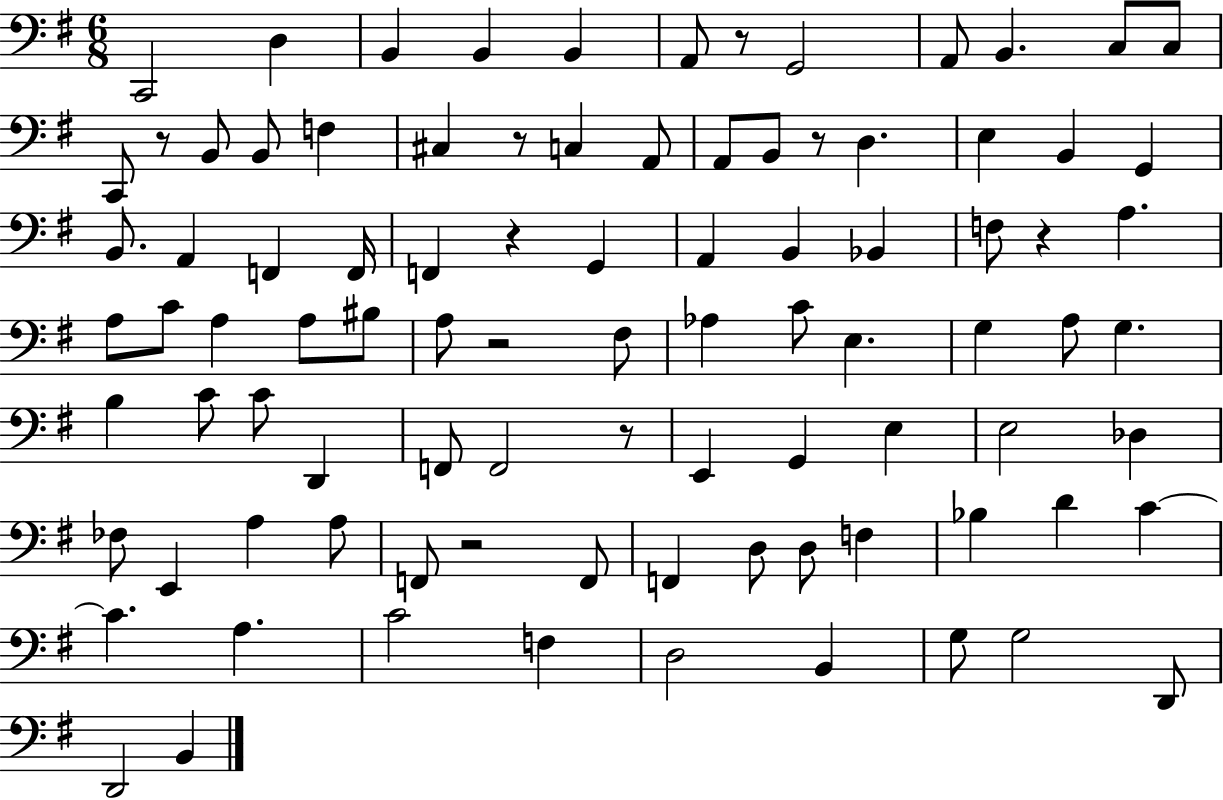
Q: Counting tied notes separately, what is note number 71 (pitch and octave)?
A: D4